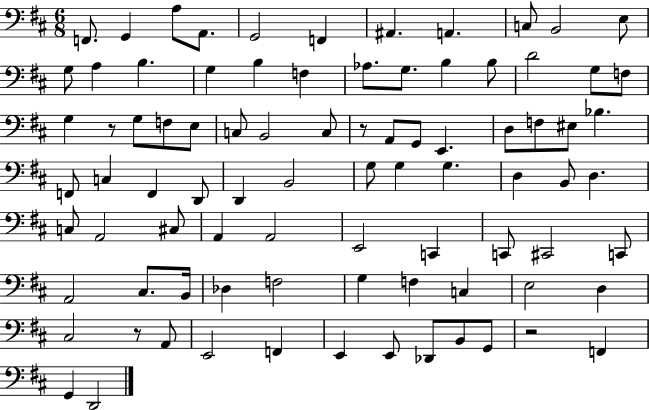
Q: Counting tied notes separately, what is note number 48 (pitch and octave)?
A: D3